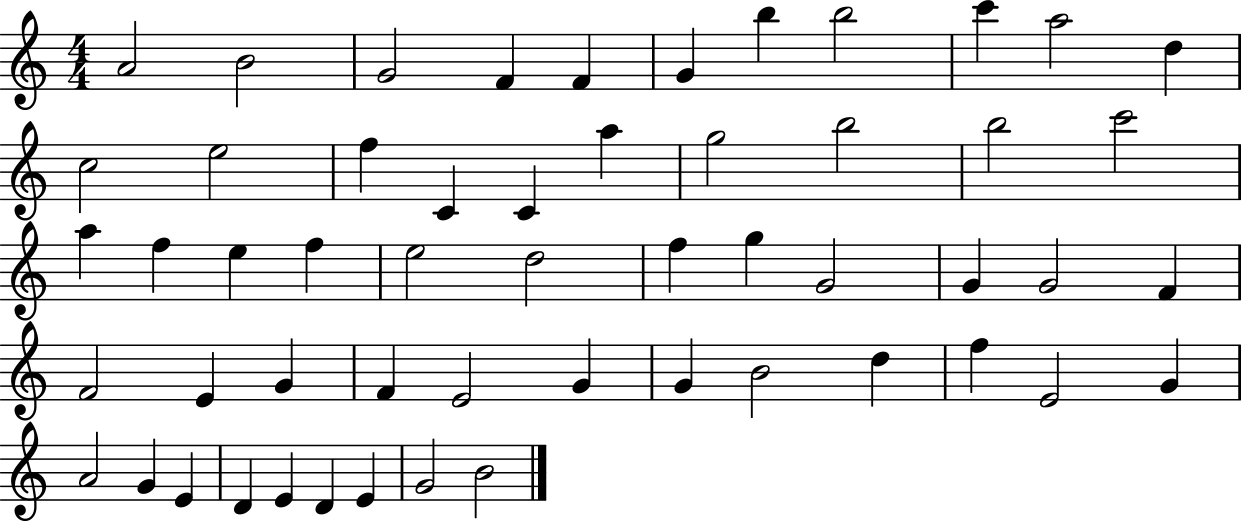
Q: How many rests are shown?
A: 0